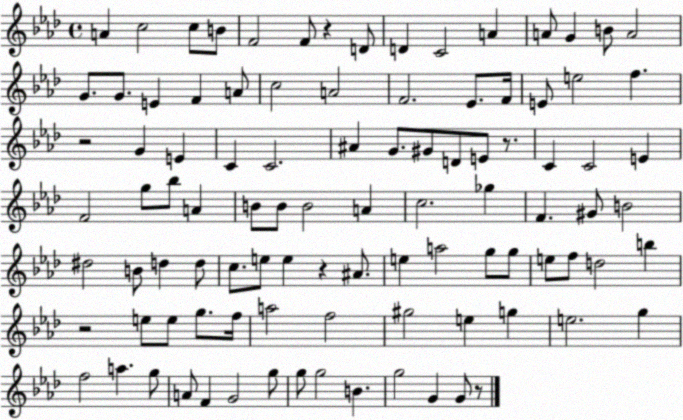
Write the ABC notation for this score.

X:1
T:
M:C
L:1/8
K:Ab
=A2 c4 c =B | F4 F z2 =D | =D2 C4 =A2 | =A G2 =B =A4 |
G3/2 G3/2 =E2 F2 =A | c4 =A4 | F6 E3/2 F/2 | =E =e4 f3 |
z4 G2 =E2 | C2 C6 | ^A2 G3/2 ^G =D =E z3/2 | C2 C4 =E2 |
F4 g b =A2 | =B =B =B4 =A2 | c6 _g2 | F3 ^G =B4 |
^d4 =B =d2 =d | c3/2 =e =e2 z2 ^A3/2 | =e2 =a4 g g | =e f =d4 =b2 |
z4 =e =e g3/2 f/2 | =a4 f4 | ^g4 =e2 =g2 | =e6 g2 |
f4 =a3 g | =A F2 G4 g | g g4 =B3 | g4 G2 G z |]